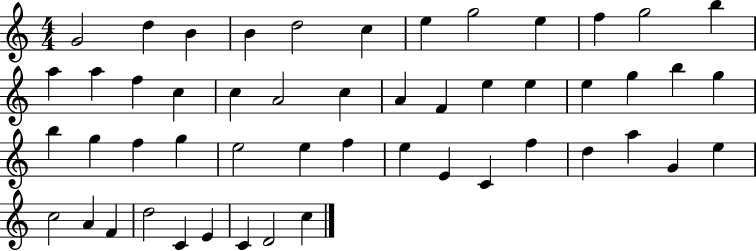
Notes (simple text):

G4/h D5/q B4/q B4/q D5/h C5/q E5/q G5/h E5/q F5/q G5/h B5/q A5/q A5/q F5/q C5/q C5/q A4/h C5/q A4/q F4/q E5/q E5/q E5/q G5/q B5/q G5/q B5/q G5/q F5/q G5/q E5/h E5/q F5/q E5/q E4/q C4/q F5/q D5/q A5/q G4/q E5/q C5/h A4/q F4/q D5/h C4/q E4/q C4/q D4/h C5/q